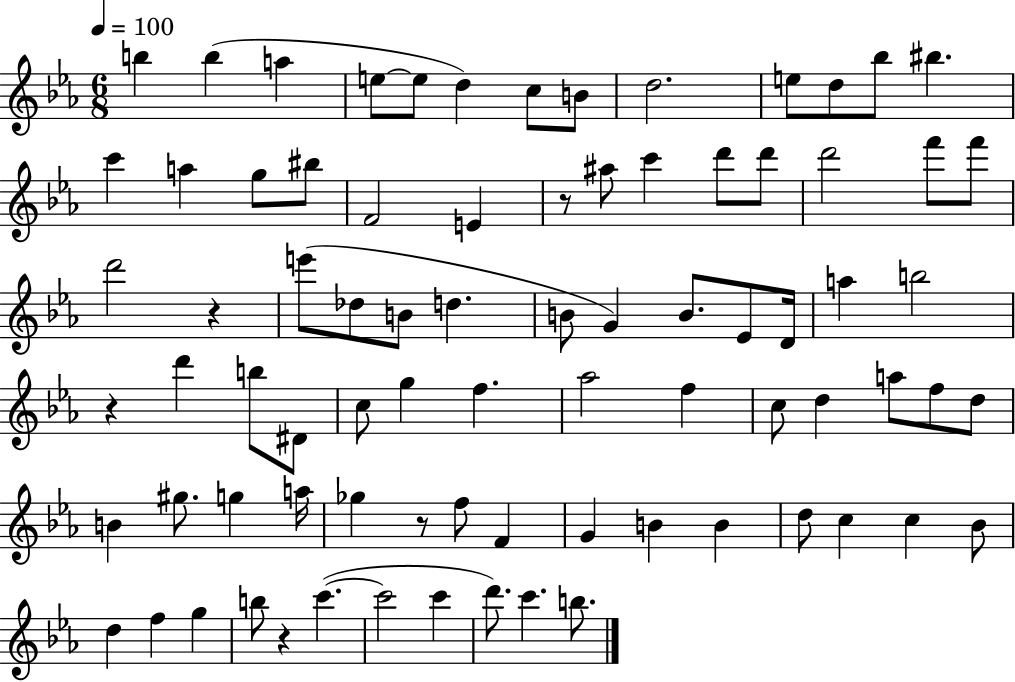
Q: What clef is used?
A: treble